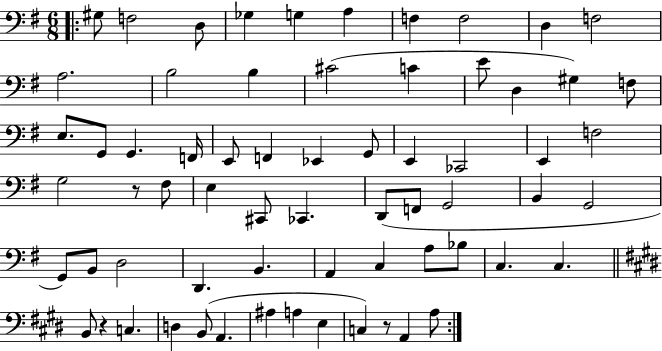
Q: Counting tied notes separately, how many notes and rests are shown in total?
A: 66